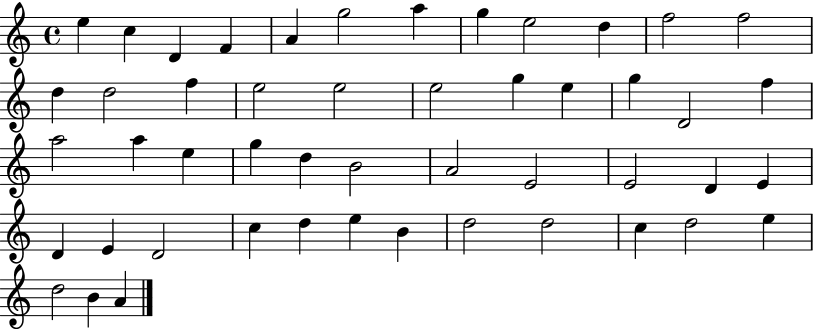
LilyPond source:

{
  \clef treble
  \time 4/4
  \defaultTimeSignature
  \key c \major
  e''4 c''4 d'4 f'4 | a'4 g''2 a''4 | g''4 e''2 d''4 | f''2 f''2 | \break d''4 d''2 f''4 | e''2 e''2 | e''2 g''4 e''4 | g''4 d'2 f''4 | \break a''2 a''4 e''4 | g''4 d''4 b'2 | a'2 e'2 | e'2 d'4 e'4 | \break d'4 e'4 d'2 | c''4 d''4 e''4 b'4 | d''2 d''2 | c''4 d''2 e''4 | \break d''2 b'4 a'4 | \bar "|."
}